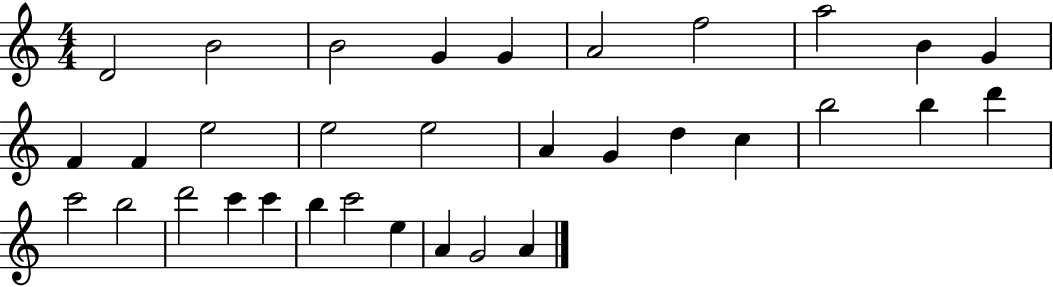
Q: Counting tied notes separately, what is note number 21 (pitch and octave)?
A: B5